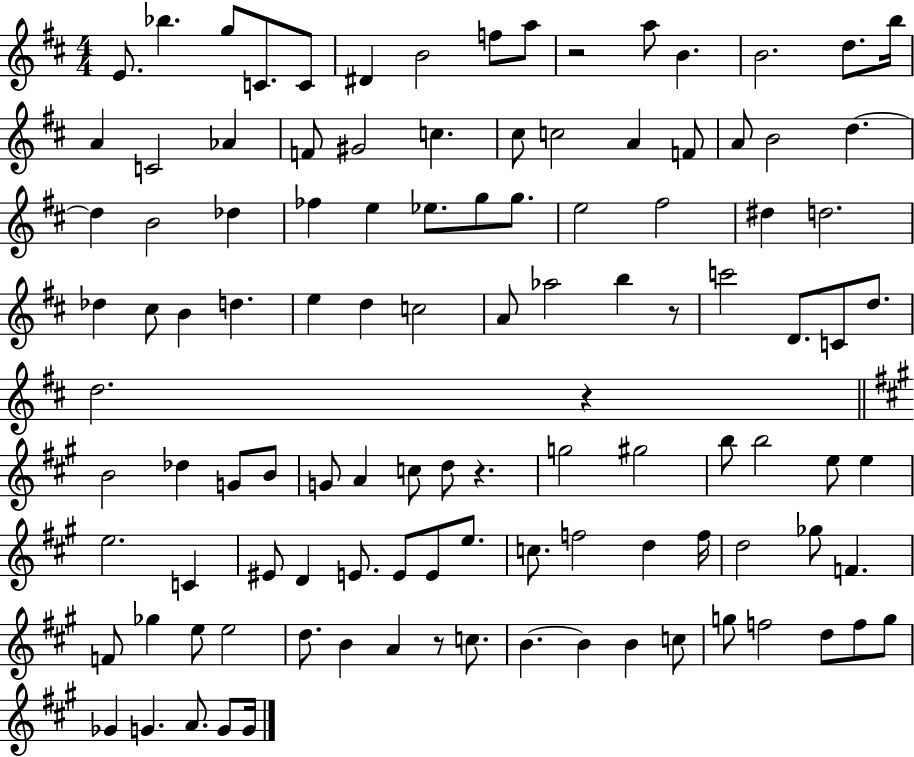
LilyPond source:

{
  \clef treble
  \numericTimeSignature
  \time 4/4
  \key d \major
  e'8. bes''4. g''8 c'8. c'8 | dis'4 b'2 f''8 a''8 | r2 a''8 b'4. | b'2. d''8. b''16 | \break a'4 c'2 aes'4 | f'8 gis'2 c''4. | cis''8 c''2 a'4 f'8 | a'8 b'2 d''4.~ | \break d''4 b'2 des''4 | fes''4 e''4 ees''8. g''8 g''8. | e''2 fis''2 | dis''4 d''2. | \break des''4 cis''8 b'4 d''4. | e''4 d''4 c''2 | a'8 aes''2 b''4 r8 | c'''2 d'8. c'8 d''8. | \break d''2. r4 | \bar "||" \break \key a \major b'2 des''4 g'8 b'8 | g'8 a'4 c''8 d''8 r4. | g''2 gis''2 | b''8 b''2 e''8 e''4 | \break e''2. c'4 | eis'8 d'4 e'8. e'8 e'8 e''8. | c''8. f''2 d''4 f''16 | d''2 ges''8 f'4. | \break f'8 ges''4 e''8 e''2 | d''8. b'4 a'4 r8 c''8. | b'4.~ b'4 b'4 c''8 | g''8 f''2 d''8 f''8 g''8 | \break ges'4 g'4. a'8. g'8 g'16 | \bar "|."
}